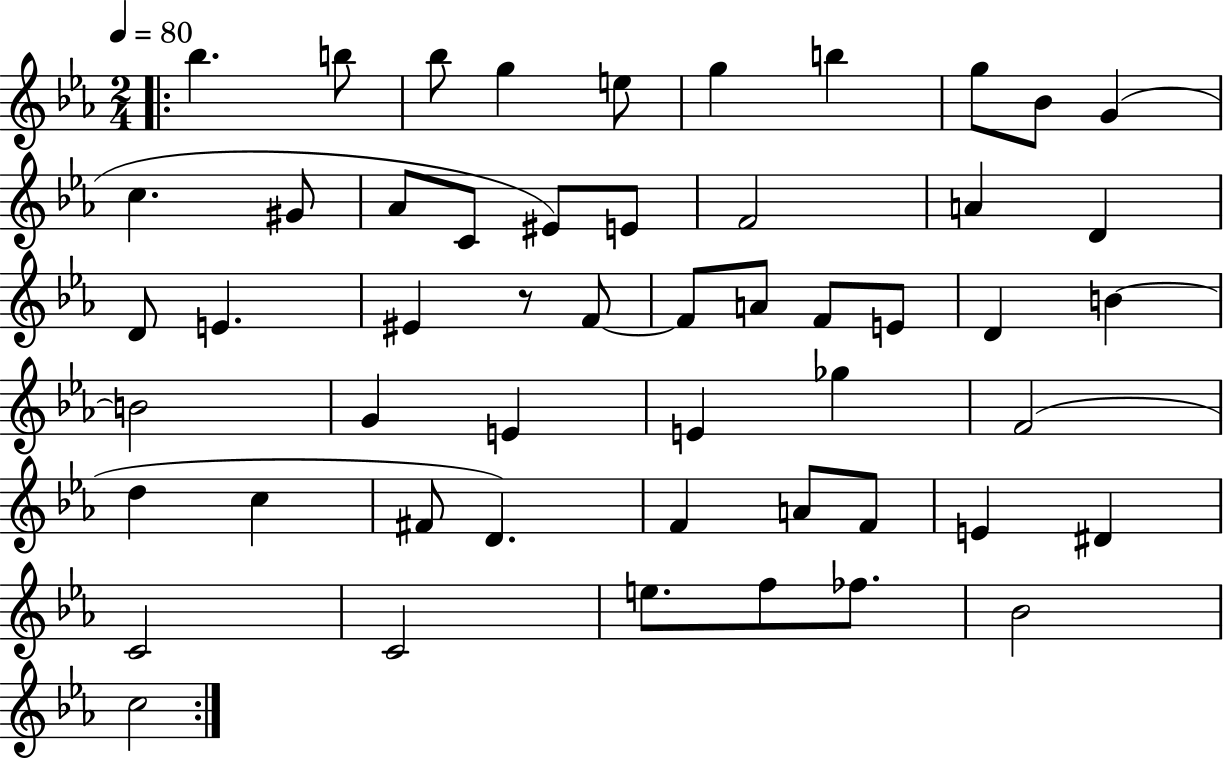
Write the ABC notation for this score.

X:1
T:
M:2/4
L:1/8
Q:1/4=80
K:Eb
|: b3 =b | b g2 =e | g2 =b2 | g B (G2 |
c3 ^G | A C ^E) =E | F4 | =A2 D2 |
D =E3 | ^E2 z F- | F =A F =E | D2 =B2- |
=B4 | G2 =E2 | =E2 _g2 | (F4 |
d2 c2 | ^F D3) | F2 =A F | =E2 ^D2 |
C4 | C4 | =e3/2 f _f3/2 | B4 |
c4 :|